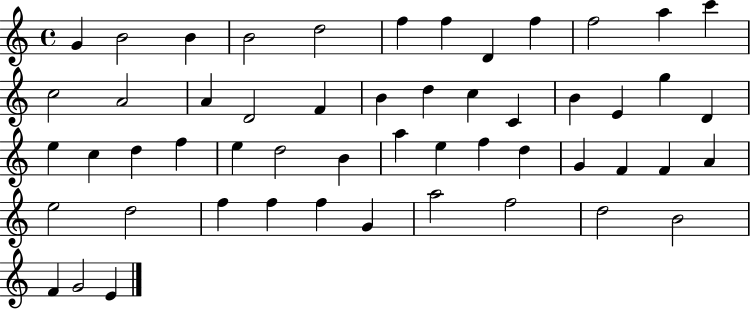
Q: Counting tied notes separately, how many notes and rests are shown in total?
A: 53